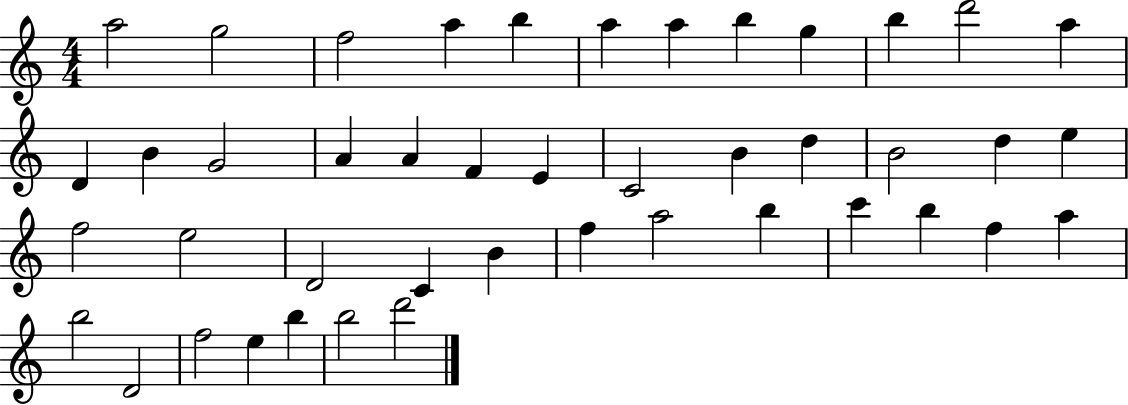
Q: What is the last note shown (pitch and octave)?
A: D6